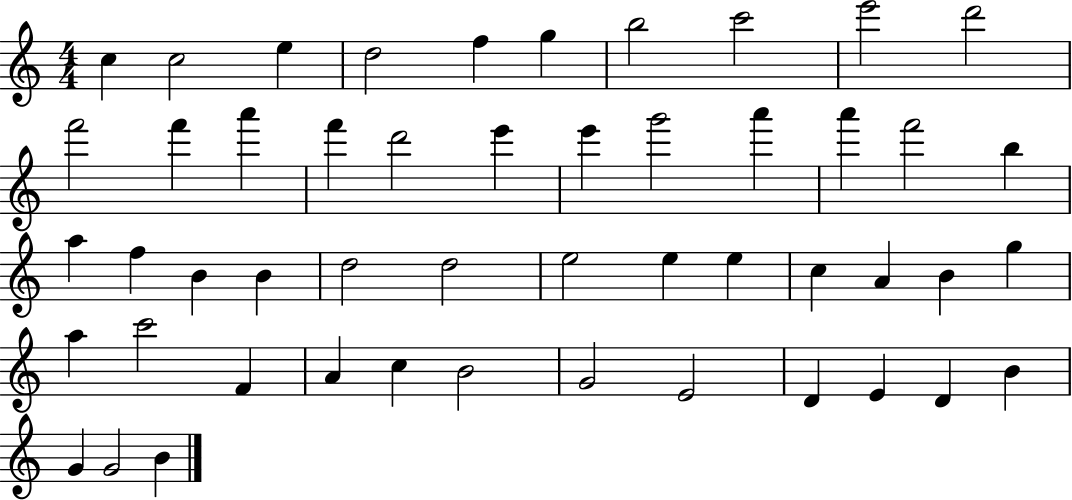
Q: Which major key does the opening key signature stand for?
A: C major